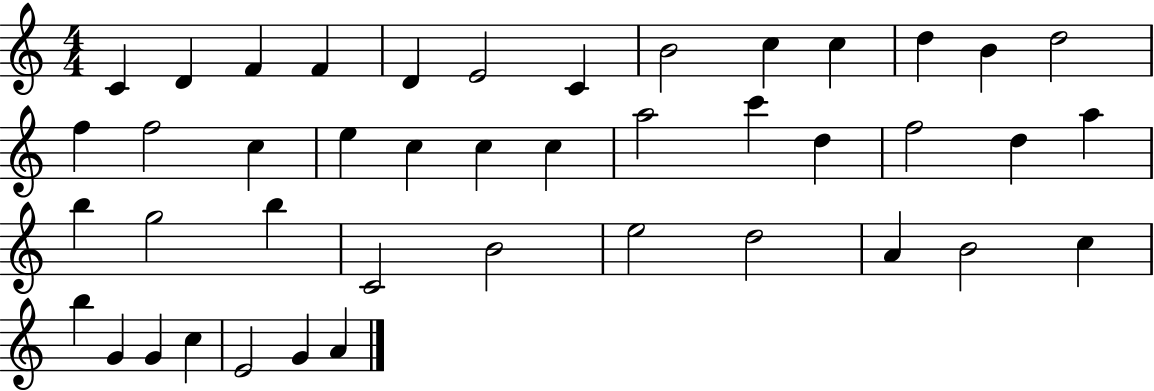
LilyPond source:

{
  \clef treble
  \numericTimeSignature
  \time 4/4
  \key c \major
  c'4 d'4 f'4 f'4 | d'4 e'2 c'4 | b'2 c''4 c''4 | d''4 b'4 d''2 | \break f''4 f''2 c''4 | e''4 c''4 c''4 c''4 | a''2 c'''4 d''4 | f''2 d''4 a''4 | \break b''4 g''2 b''4 | c'2 b'2 | e''2 d''2 | a'4 b'2 c''4 | \break b''4 g'4 g'4 c''4 | e'2 g'4 a'4 | \bar "|."
}